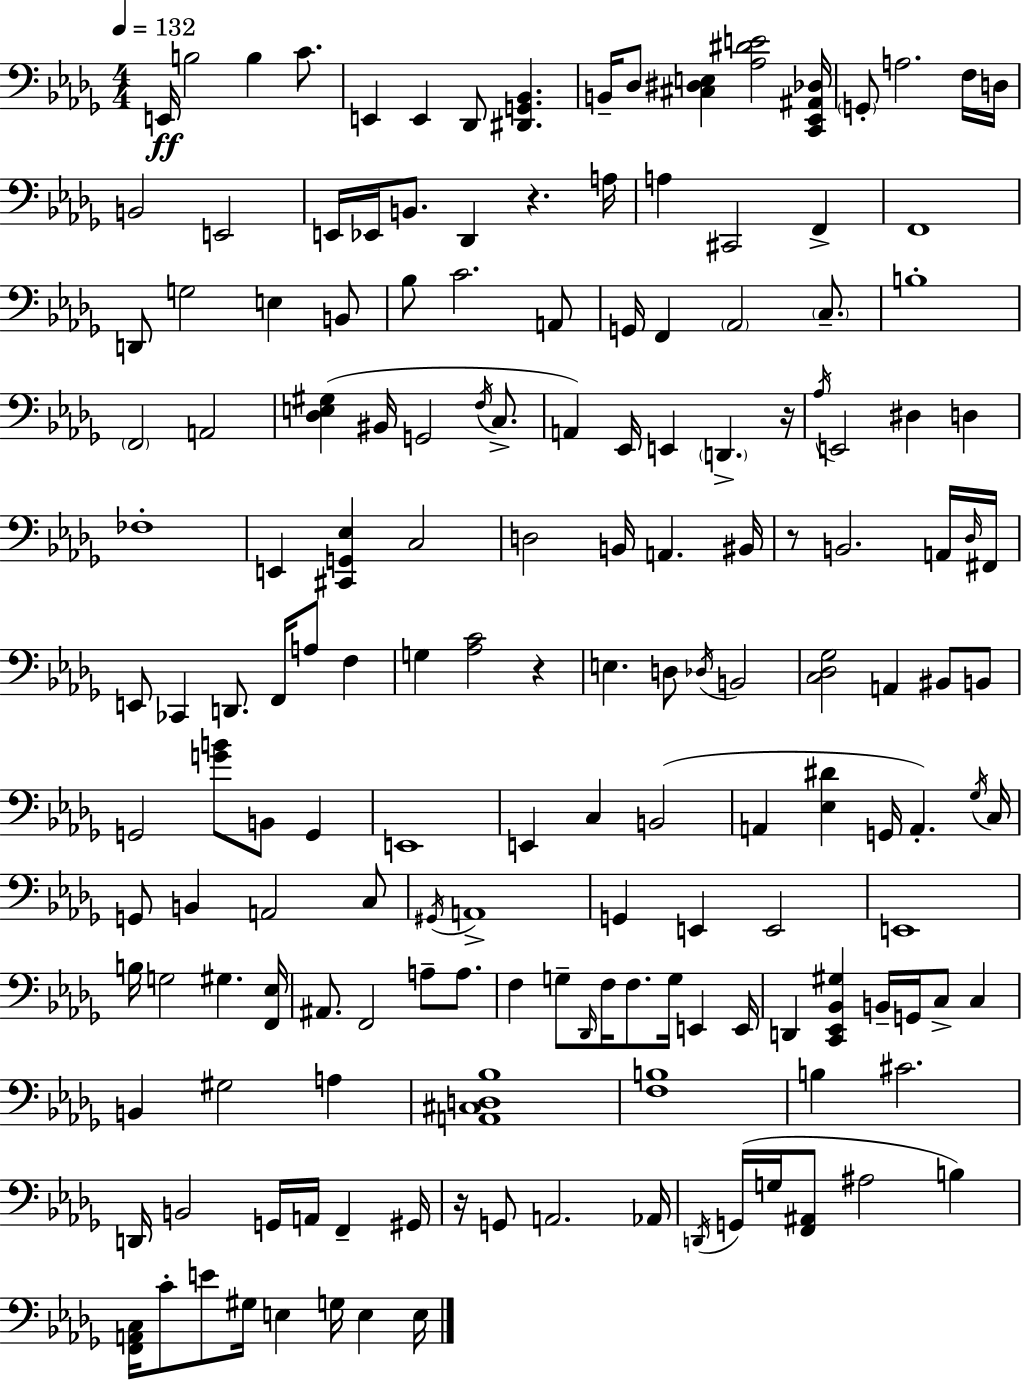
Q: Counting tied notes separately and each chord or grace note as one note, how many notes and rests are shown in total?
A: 164